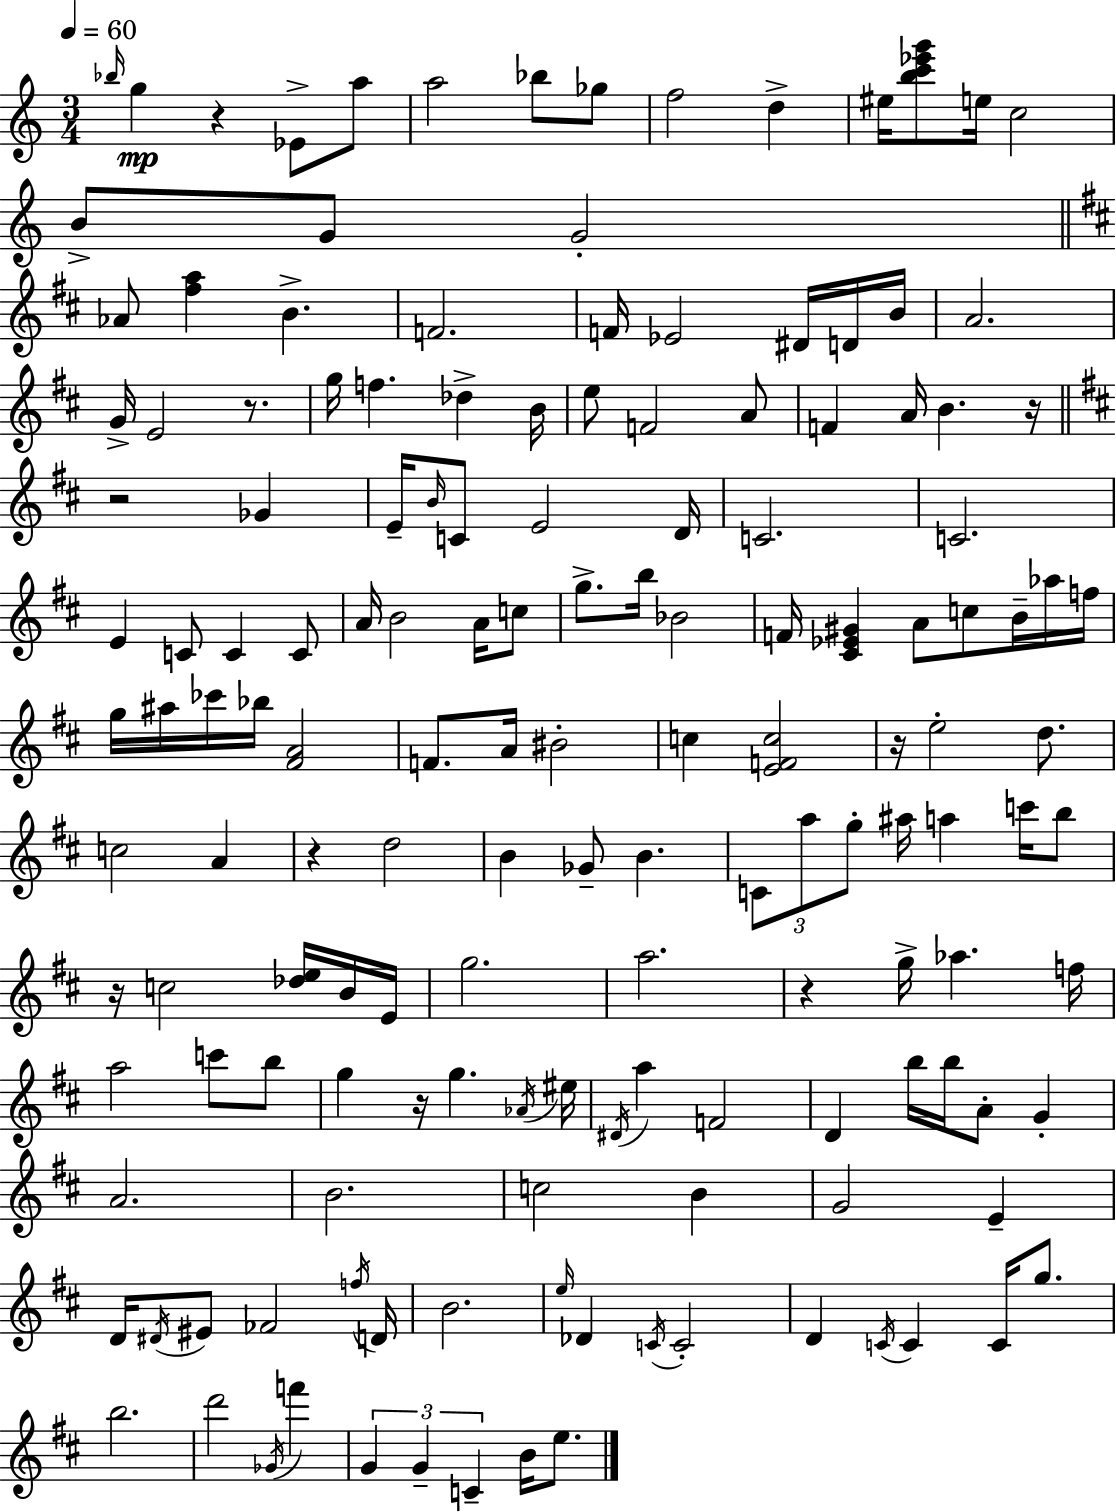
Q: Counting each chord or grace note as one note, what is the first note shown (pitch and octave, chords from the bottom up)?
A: Bb5